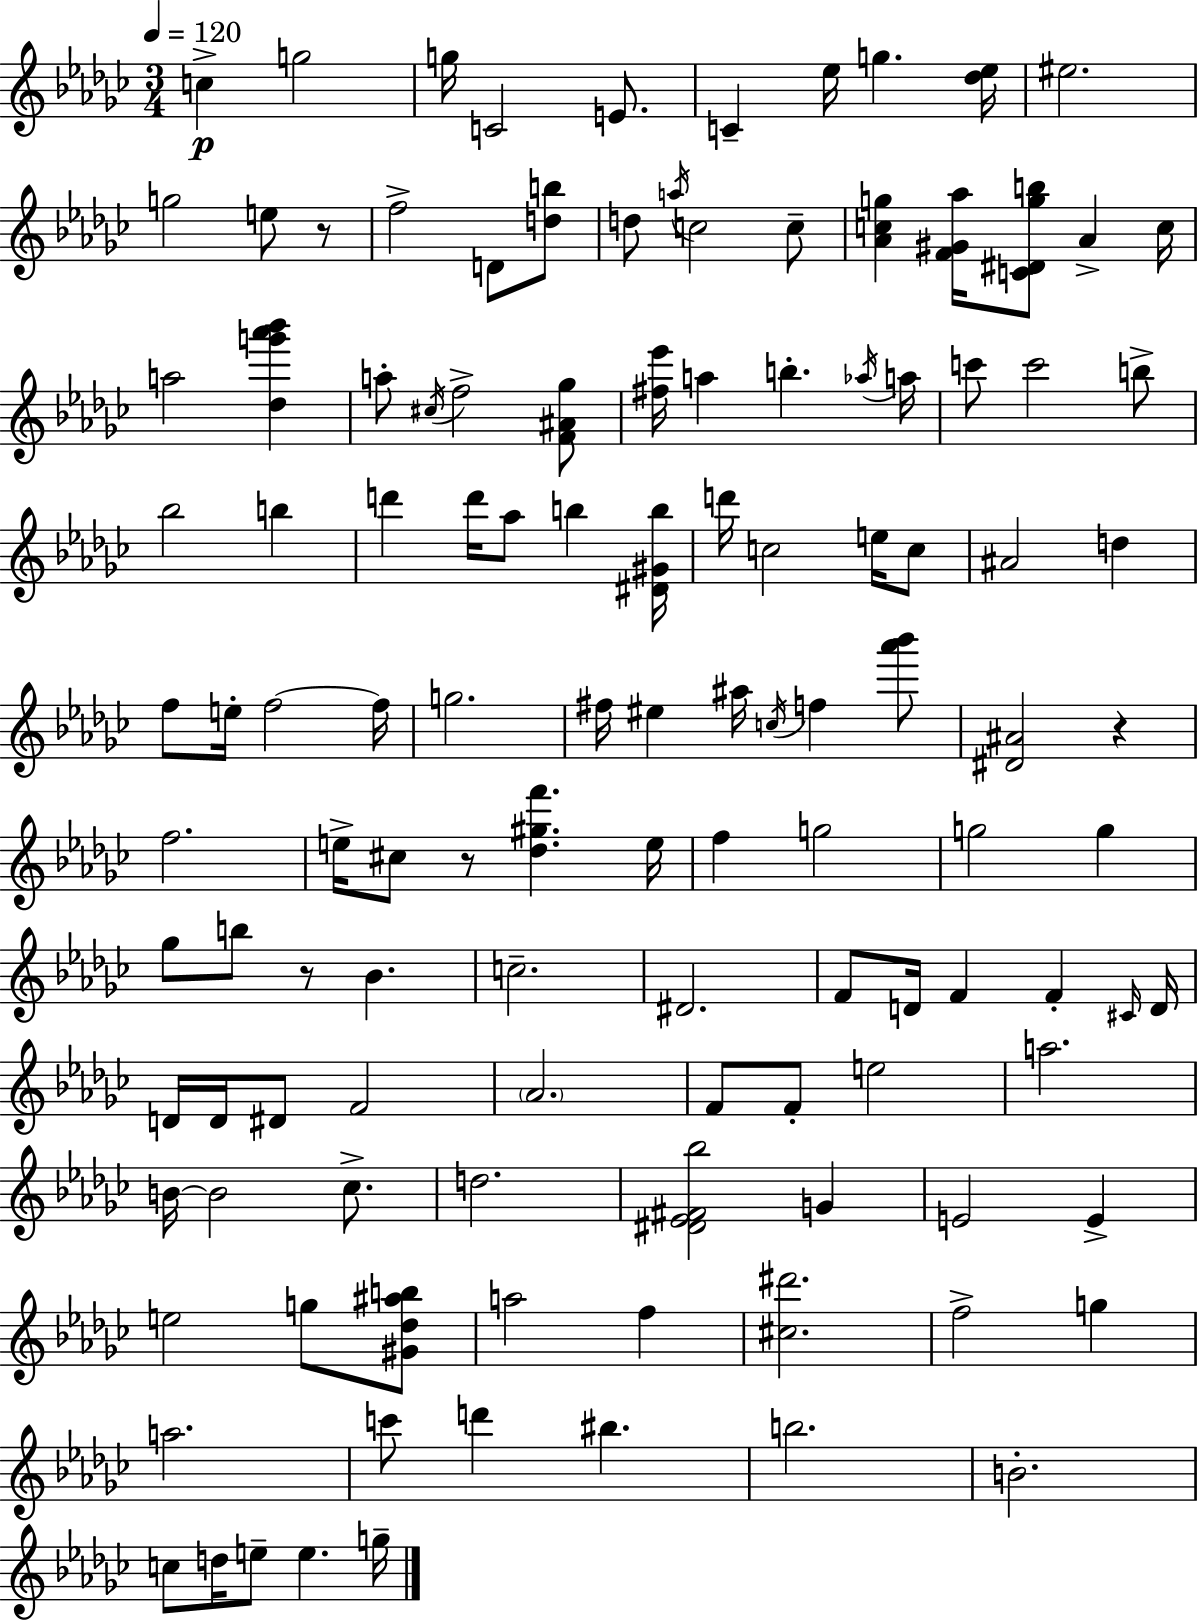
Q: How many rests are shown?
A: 4